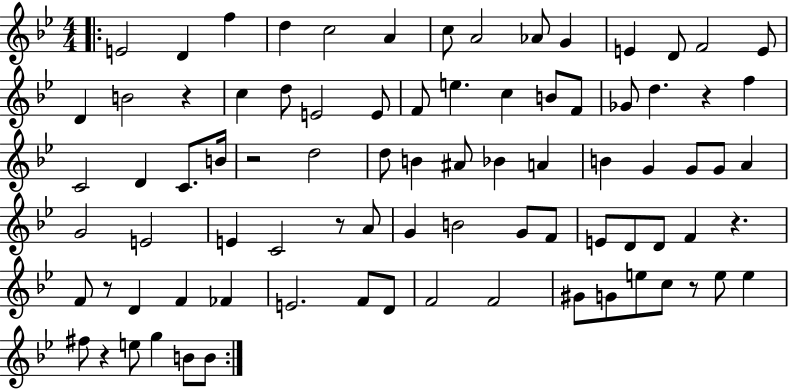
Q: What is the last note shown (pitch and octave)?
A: B4